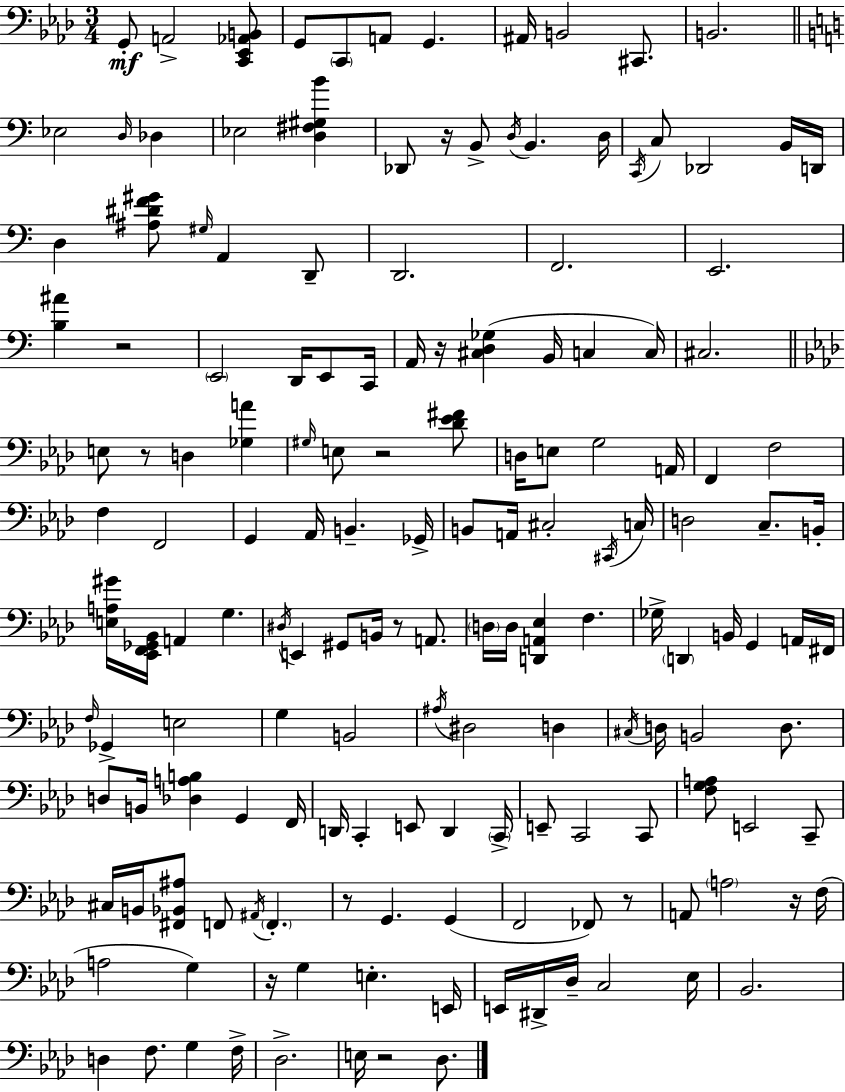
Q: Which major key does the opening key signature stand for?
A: Ab major